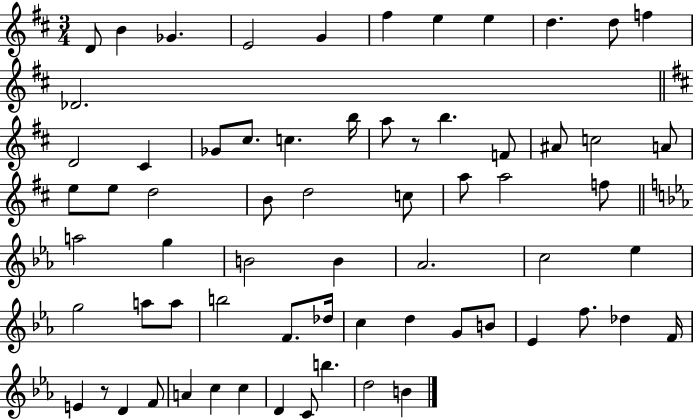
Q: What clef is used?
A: treble